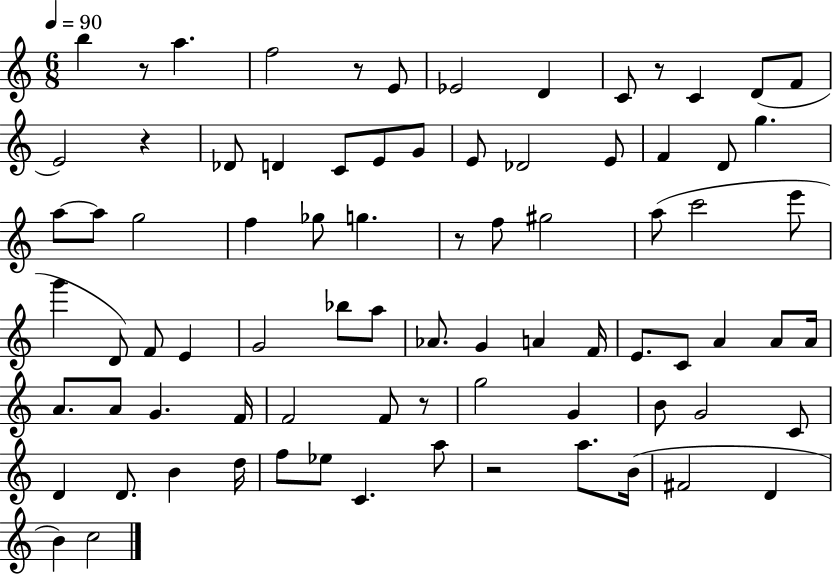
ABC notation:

X:1
T:
M:6/8
L:1/8
Q:1/4=90
K:C
b2 z a3 | f4 z E | _E4 D2 | C z C2 (D F |
E4) z2 | _D =D2 C E G | E _D4 E | F2 D g3 |
a- a g4 | f2 _g =g3 | z f ^g4 | (a c'4 e' |
g'2 D) F E2 | G4 _b a | _A3/2 G2 =A2 F/2 | E3/2 C A2 A A/2 |
A3/2 A G3 F/2 | F4 F z | g4 G2 | B G4 C |
D2 D3/2 B2 d/2 | f _e C3 a | z4 a3/2 (B/2 | ^F4 D2 |
B2) c4 |]